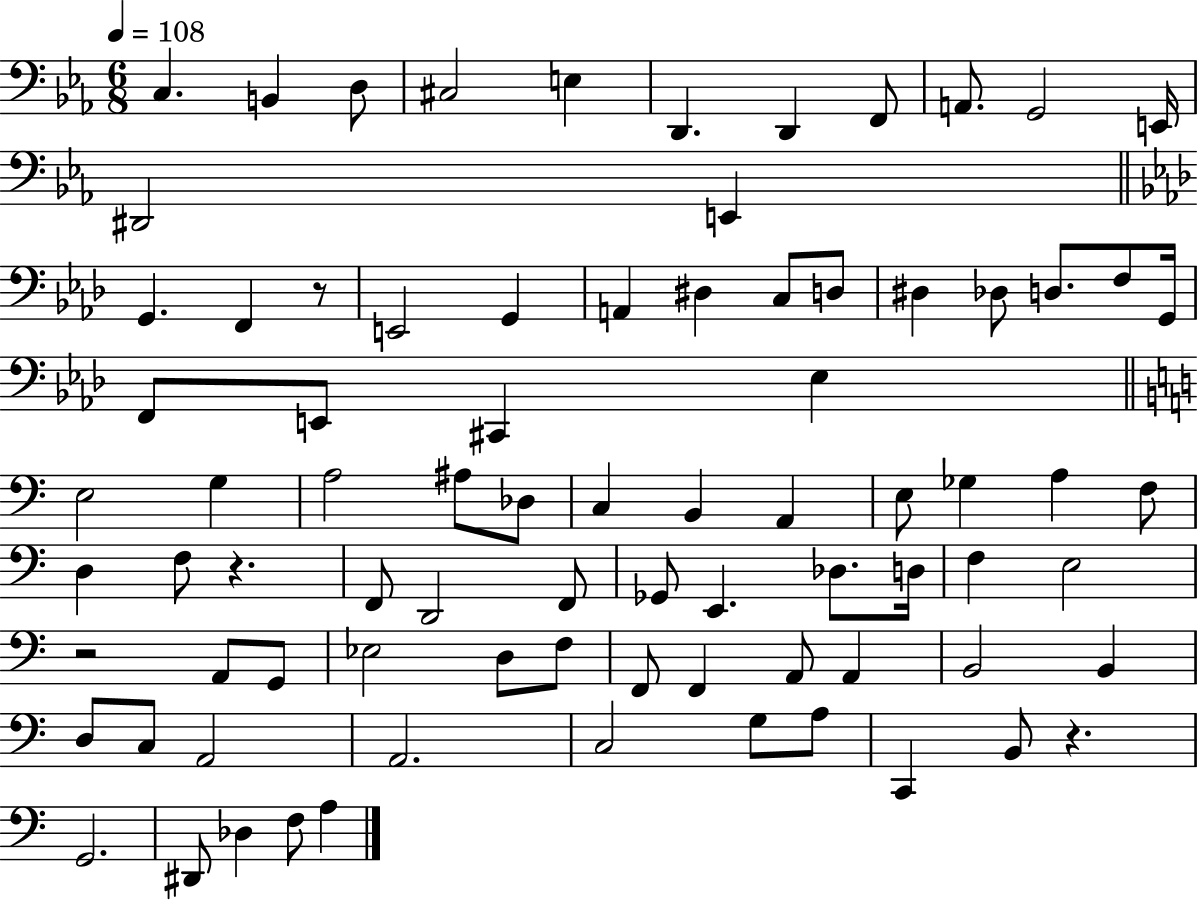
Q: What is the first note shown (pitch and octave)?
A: C3